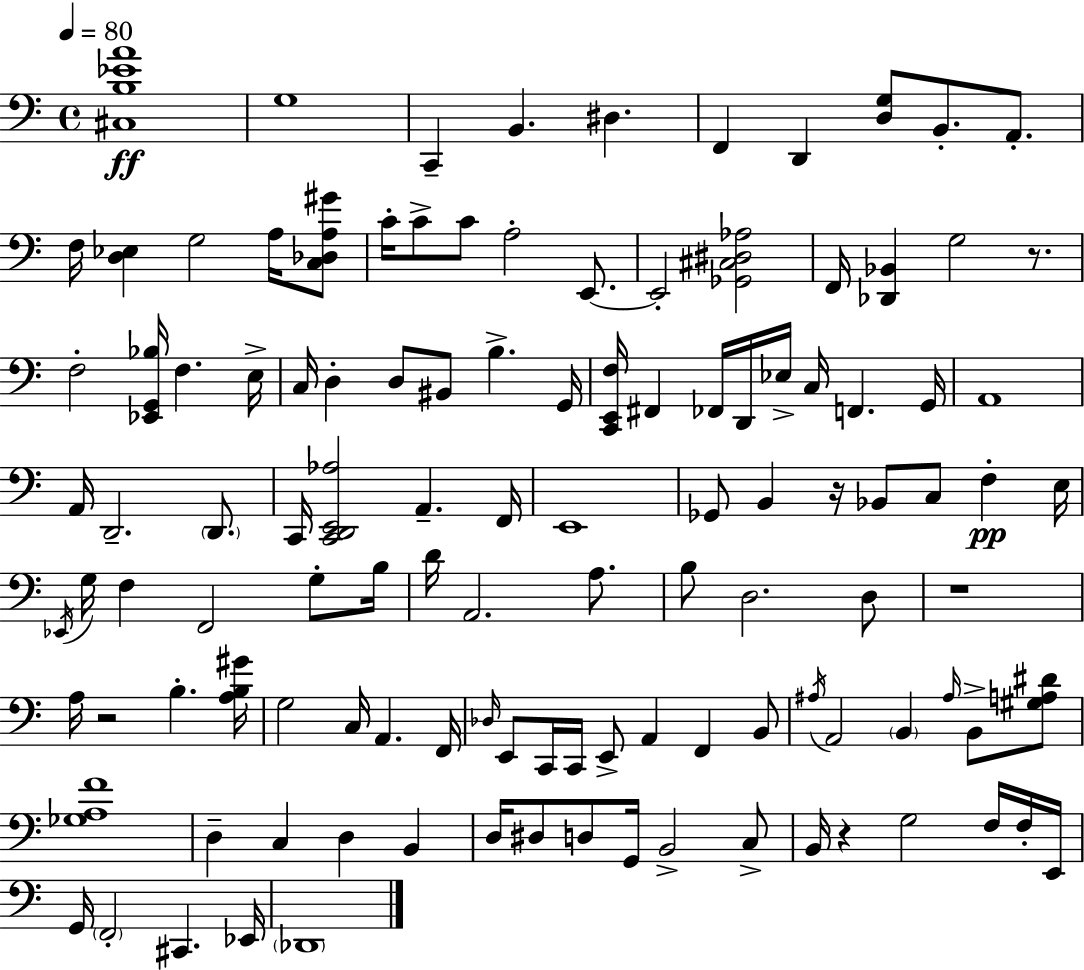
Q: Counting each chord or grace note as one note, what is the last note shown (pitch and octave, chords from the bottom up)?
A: Db2